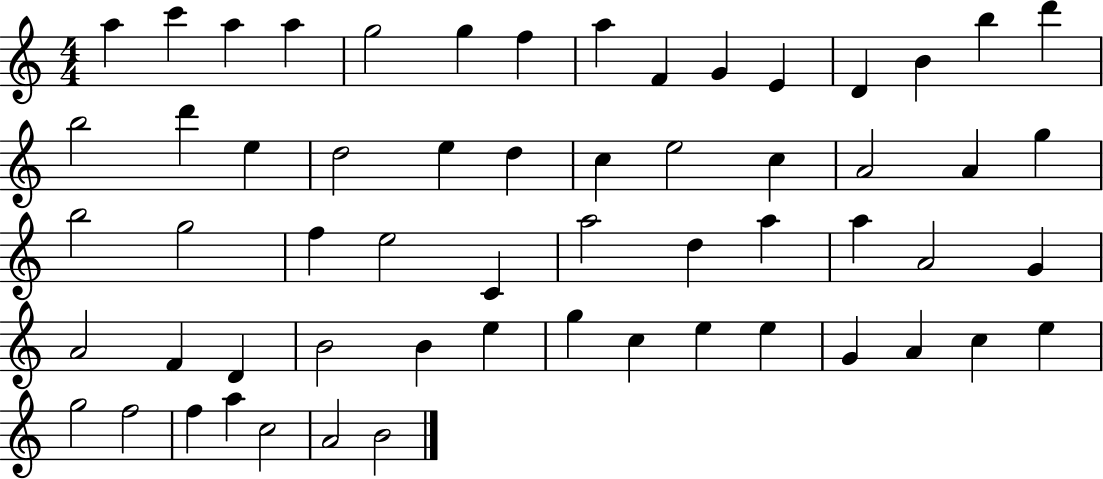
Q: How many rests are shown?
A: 0